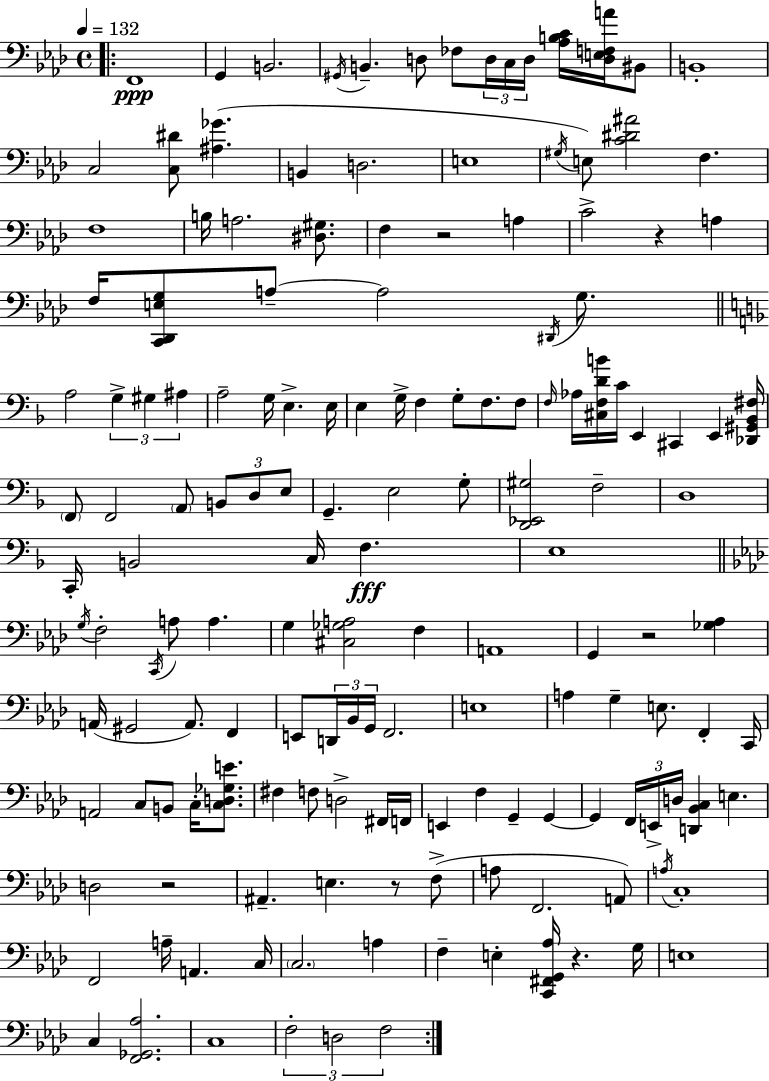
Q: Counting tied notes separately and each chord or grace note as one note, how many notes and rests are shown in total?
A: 155